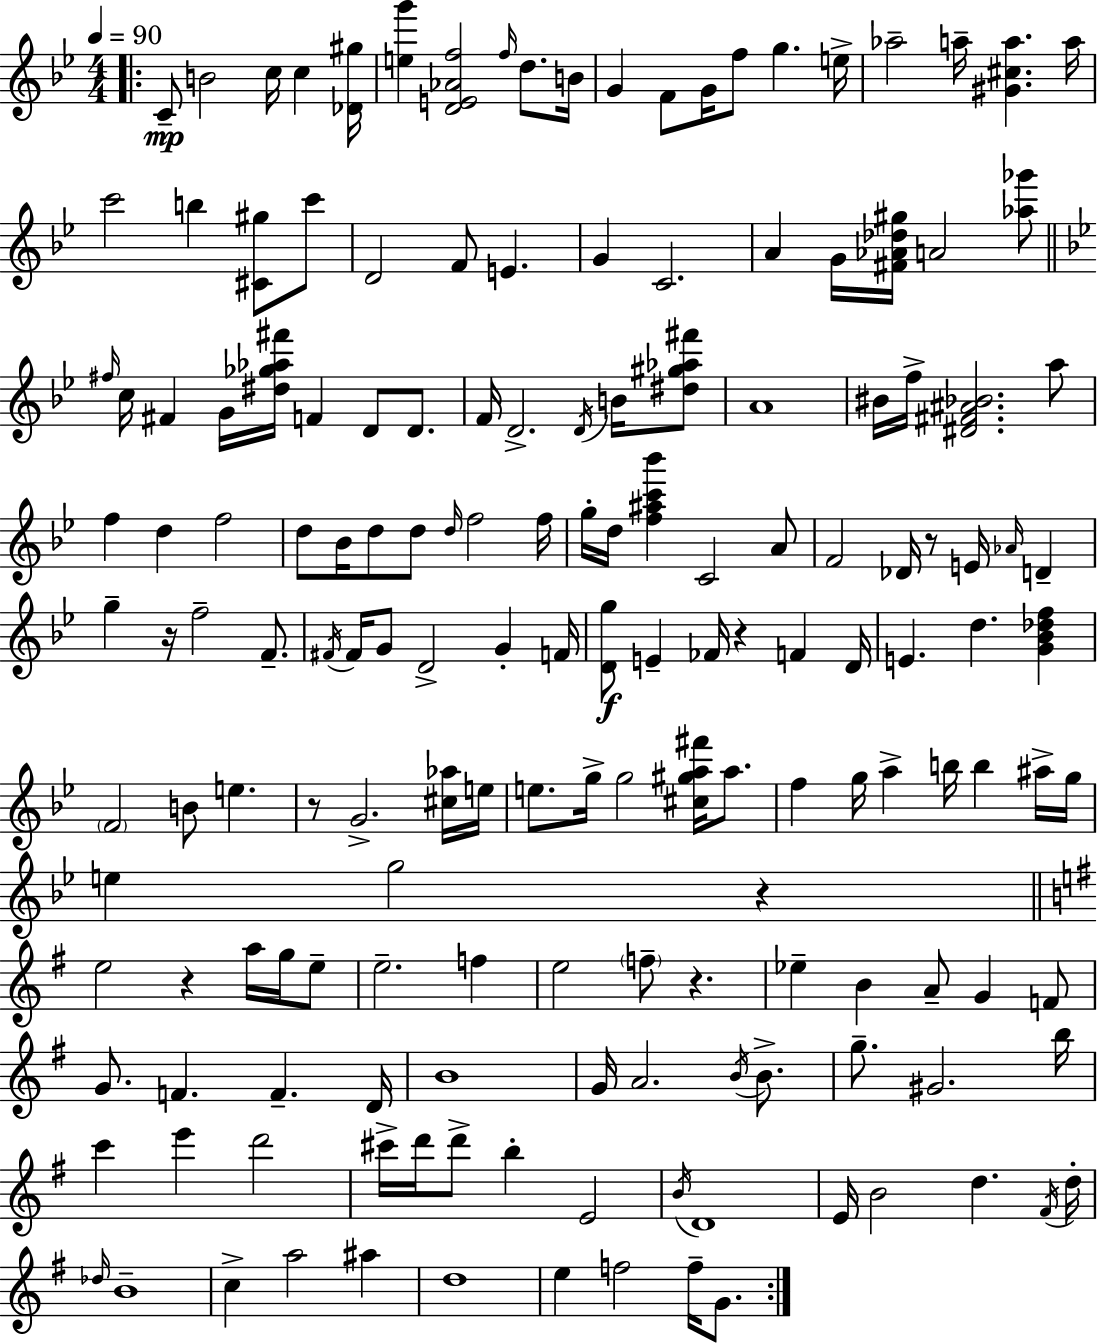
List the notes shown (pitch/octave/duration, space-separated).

C4/e B4/h C5/s C5/q [Db4,G#5]/s [E5,G6]/q [D4,E4,Ab4,F5]/h {F5/s} D5/e. B4/s G4/q F4/e G4/s F5/e G5/q. E5/s Ab5/h A5/s [G#4,C#5,A5]/q. A5/s C6/h B5/q [C#4,G#5]/e C6/e D4/h F4/e E4/q. G4/q C4/h. A4/q G4/s [F#4,Ab4,Db5,G#5]/s A4/h [Ab5,Gb6]/e {F#5/s} C5/s F#4/q G4/s [D#5,Gb5,Ab5,F#6]/s F4/q D4/e D4/e. F4/s D4/h. {D4/s} B4/s [D#5,G#5,Ab5,F#6]/e A4/w B#4/s F5/s [D#4,F#4,A#4,Bb4]/h. A5/e F5/q D5/q F5/h D5/e Bb4/s D5/e D5/e {D5/s} F5/h F5/s G5/s D5/s [F5,A#5,C6,Bb6]/q C4/h A4/e F4/h Db4/s R/e E4/s {Ab4/s} D4/q G5/q R/s F5/h F4/e. {F#4/s} F#4/s G4/e D4/h G4/q F4/s [D4,G5]/e E4/q Fb4/s R/q F4/q D4/s E4/q. D5/q. [G4,Bb4,Db5,F5]/q F4/h B4/e E5/q. R/e G4/h. [C#5,Ab5]/s E5/s E5/e. G5/s G5/h [C#5,G#5,A5,F#6]/s A5/e. F5/q G5/s A5/q B5/s B5/q A#5/s G5/s E5/q G5/h R/q E5/h R/q A5/s G5/s E5/e E5/h. F5/q E5/h F5/e R/q. Eb5/q B4/q A4/e G4/q F4/e G4/e. F4/q. F4/q. D4/s B4/w G4/s A4/h. {B4/s} B4/e. G5/e. G#4/h. B5/s C6/q E6/q D6/h C#6/s D6/s D6/e B5/q E4/h {B4/s} D4/w E4/s B4/h D5/q. {F#4/s} D5/s {Db5/s} B4/w C5/q A5/h A#5/q D5/w E5/q F5/h F5/s G4/e.